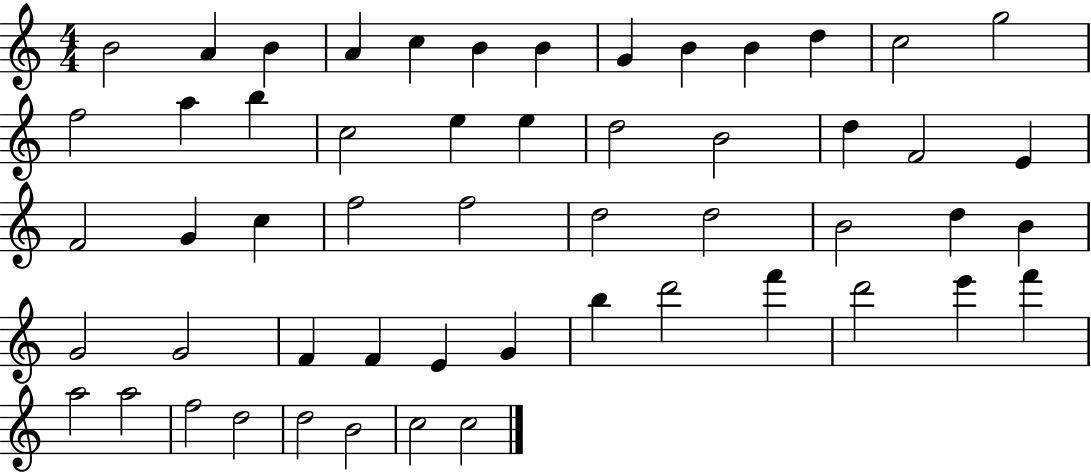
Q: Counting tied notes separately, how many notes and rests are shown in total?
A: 54